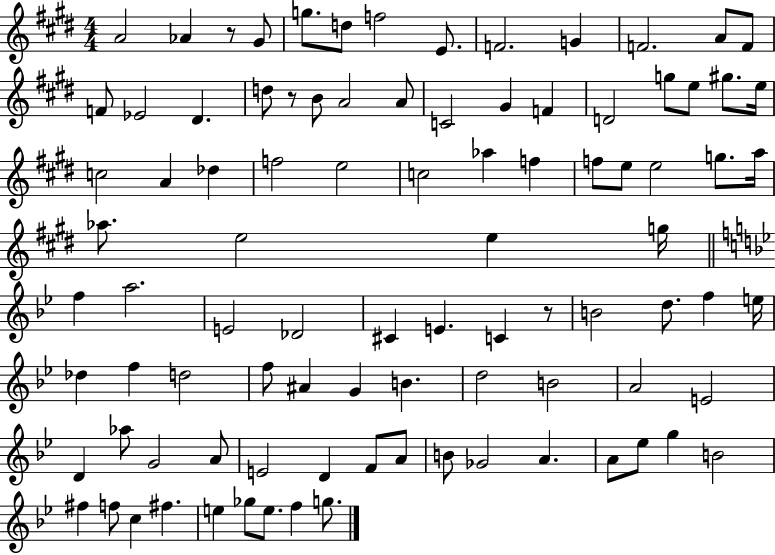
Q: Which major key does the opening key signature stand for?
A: E major